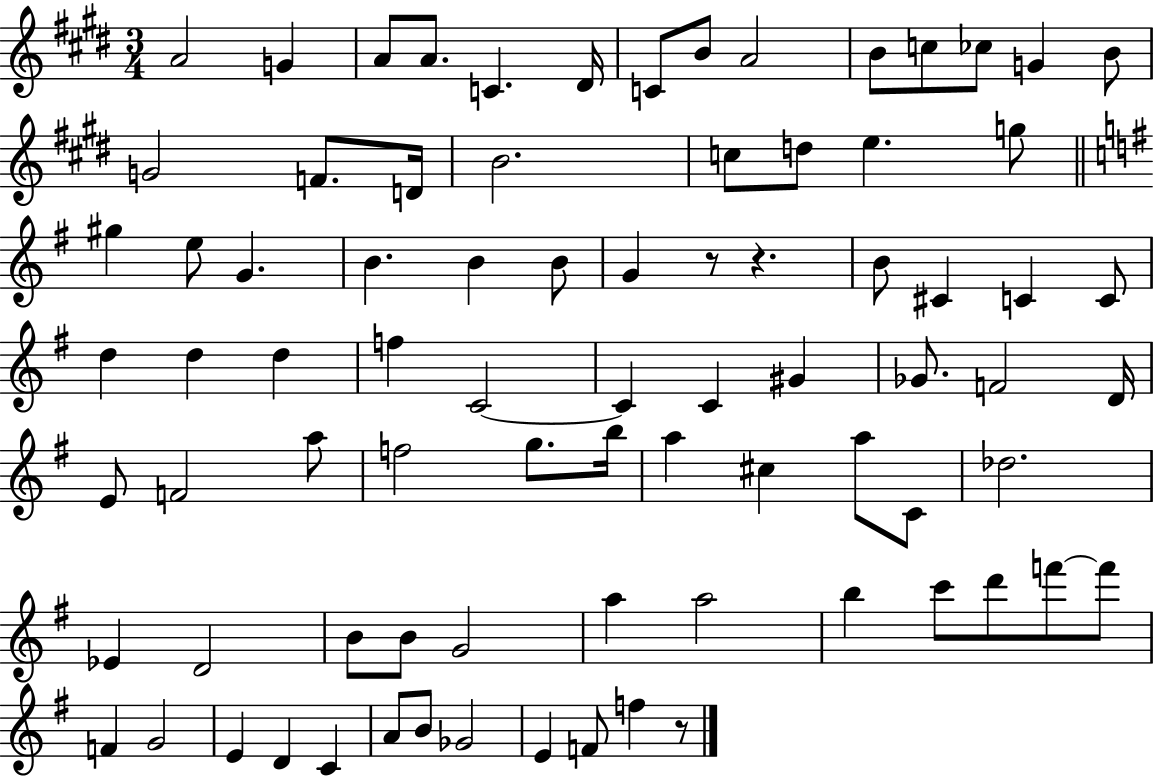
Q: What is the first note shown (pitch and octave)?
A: A4